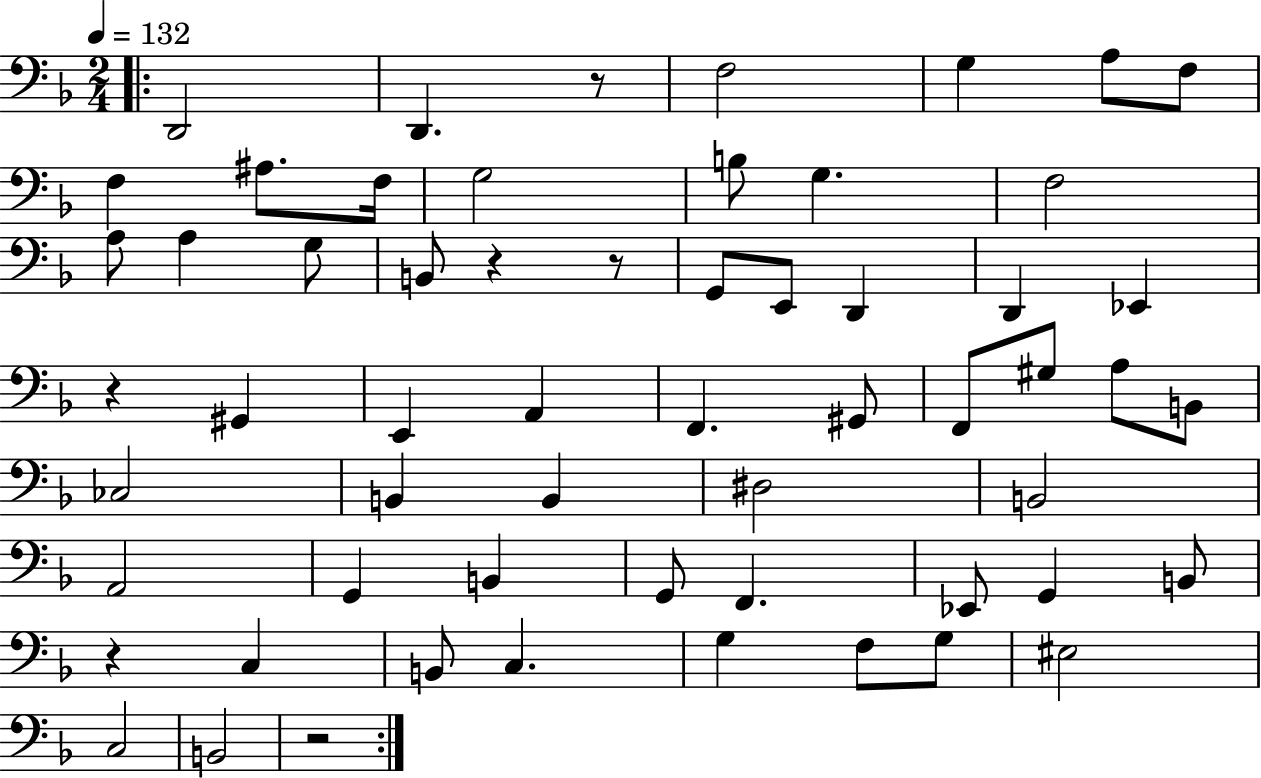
{
  \clef bass
  \numericTimeSignature
  \time 2/4
  \key f \major
  \tempo 4 = 132
  \repeat volta 2 { \bar ".|:" d,2 | d,4. r8 | f2 | g4 a8 f8 | \break f4 ais8. f16 | g2 | b8 g4. | f2 | \break a8 a4 g8 | b,8 r4 r8 | g,8 e,8 d,4 | d,4 ees,4 | \break r4 gis,4 | e,4 a,4 | f,4. gis,8 | f,8 gis8 a8 b,8 | \break ces2 | b,4 b,4 | dis2 | b,2 | \break a,2 | g,4 b,4 | g,8 f,4. | ees,8 g,4 b,8 | \break r4 c4 | b,8 c4. | g4 f8 g8 | eis2 | \break c2 | b,2 | r2 | }
}